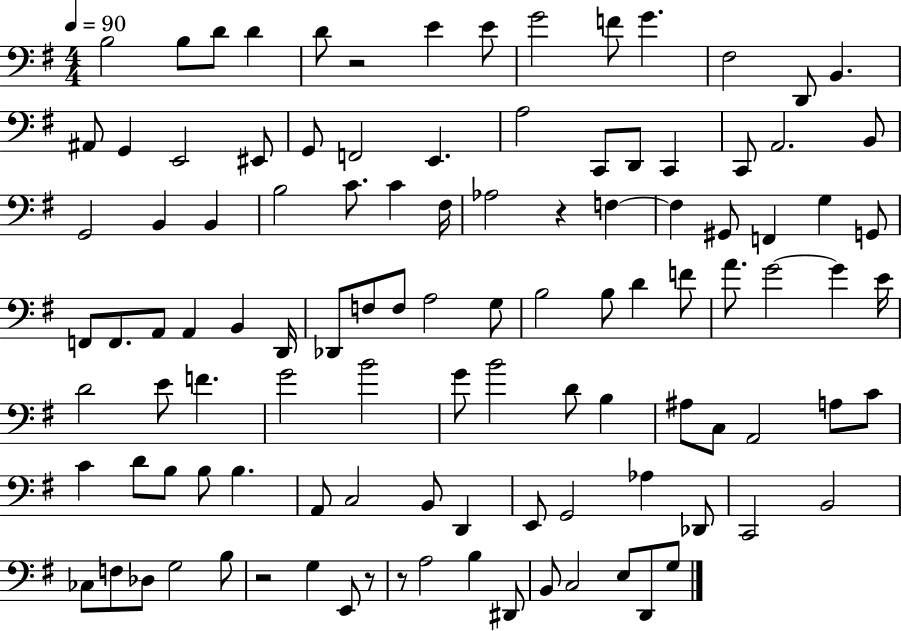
{
  \clef bass
  \numericTimeSignature
  \time 4/4
  \key g \major
  \tempo 4 = 90
  b2 b8 d'8 d'4 | d'8 r2 e'4 e'8 | g'2 f'8 g'4. | fis2 d,8 b,4. | \break ais,8 g,4 e,2 eis,8 | g,8 f,2 e,4. | a2 c,8 d,8 c,4 | c,8 a,2. b,8 | \break g,2 b,4 b,4 | b2 c'8. c'4 fis16 | aes2 r4 f4~ | f4 gis,8 f,4 g4 g,8 | \break f,8 f,8. a,8 a,4 b,4 d,16 | des,8 f8 f8 a2 g8 | b2 b8 d'4 f'8 | a'8. g'2~ g'4 e'16 | \break d'2 e'8 f'4. | g'2 b'2 | g'8 b'2 d'8 b4 | ais8 c8 a,2 a8 c'8 | \break c'4 d'8 b8 b8 b4. | a,8 c2 b,8 d,4 | e,8 g,2 aes4 des,8 | c,2 b,2 | \break ces8 f8 des8 g2 b8 | r2 g4 e,8 r8 | r8 a2 b4 dis,8 | b,8 c2 e8 d,8 g8 | \break \bar "|."
}